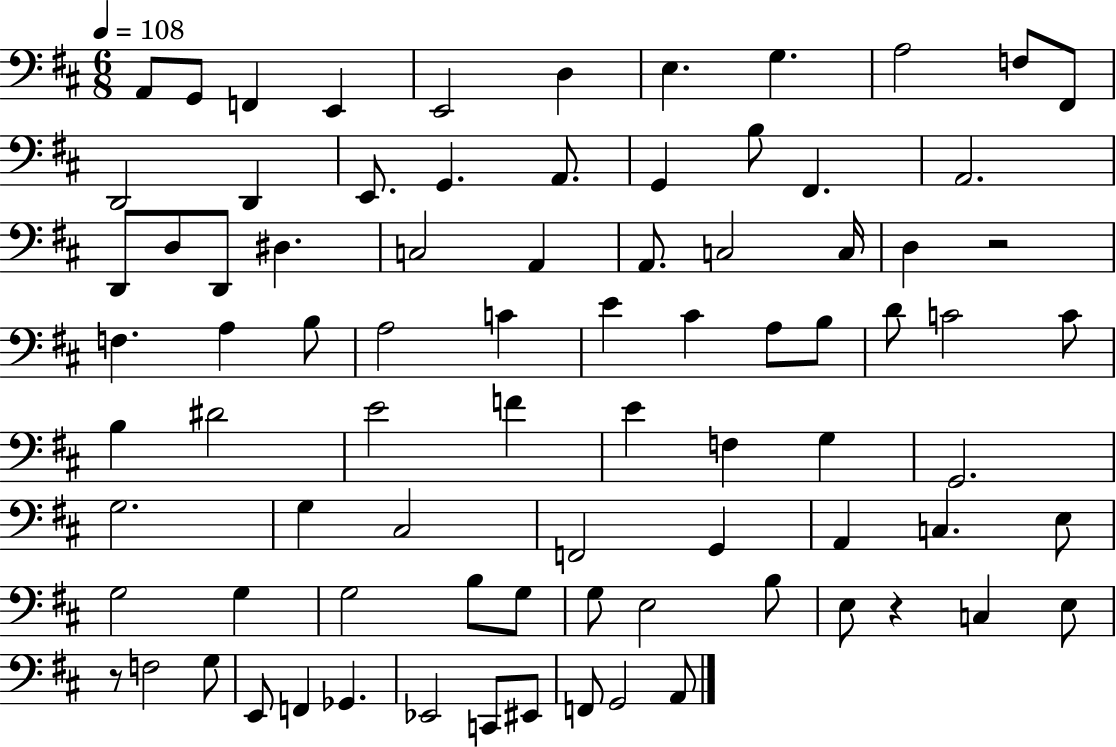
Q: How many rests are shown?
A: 3